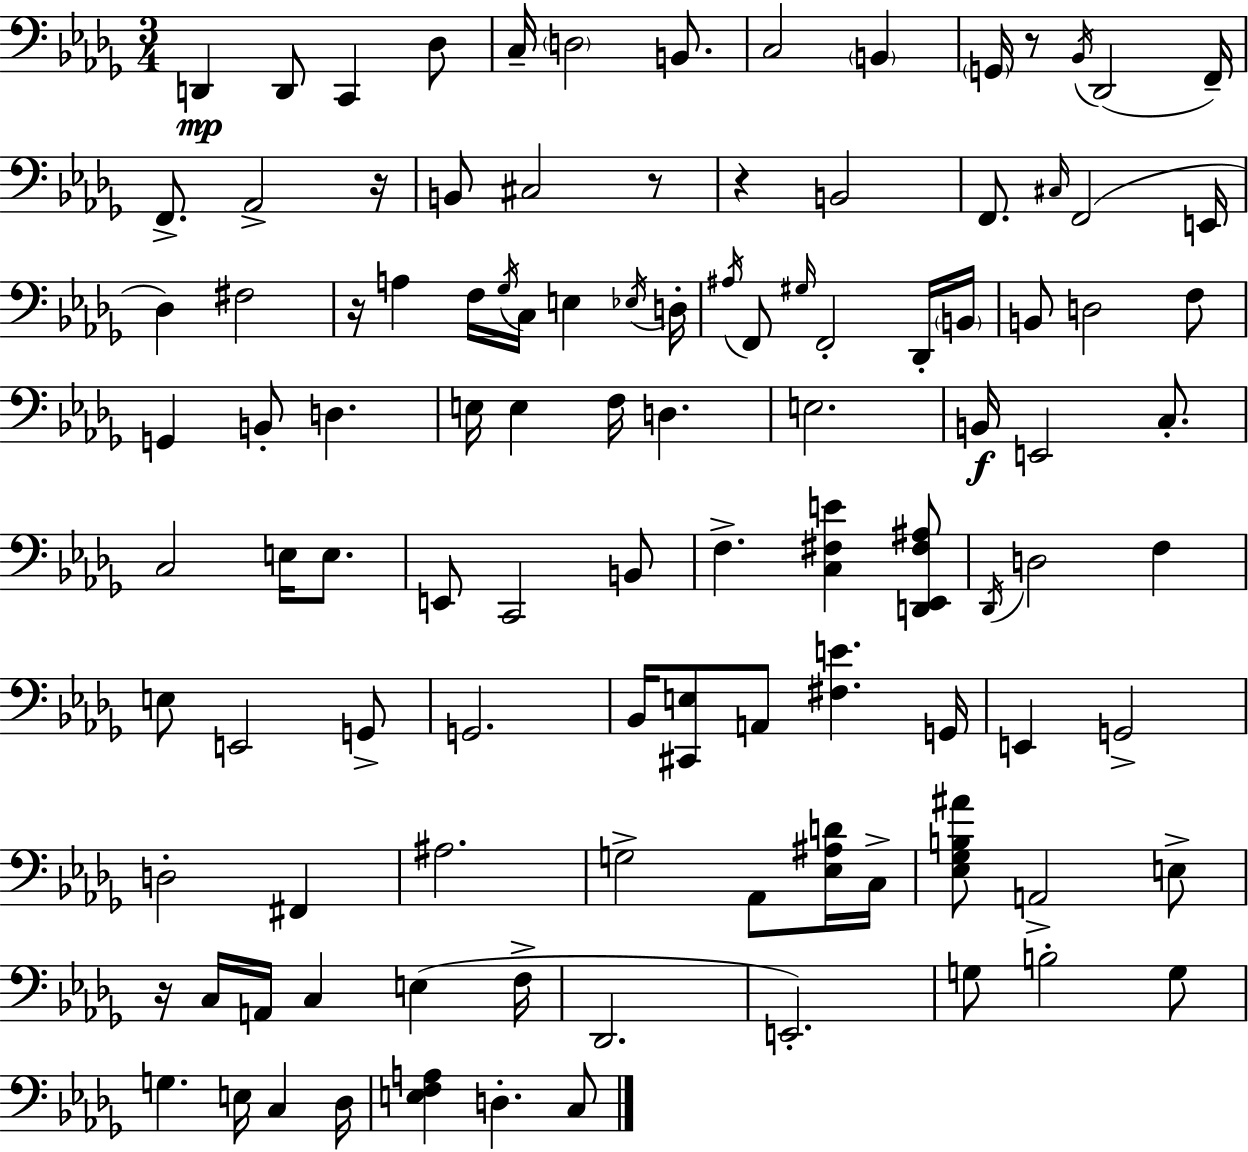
{
  \clef bass
  \numericTimeSignature
  \time 3/4
  \key bes \minor
  d,4\mp d,8 c,4 des8 | c16-- \parenthesize d2 b,8. | c2 \parenthesize b,4 | \parenthesize g,16 r8 \acciaccatura { bes,16 }( des,2 f,16--) | \break f,8.-> aes,2-> r16 | b,8 cis2 r8 | r4 b,2 | f,8. \grace { cis16 }( f,2 e,16 | \break des4) fis2 | r16 a4 f16 \acciaccatura { ges16 } c16 e4 \acciaccatura { ees16 } d16-. | \acciaccatura { ais16 } f,8 \grace { gis16 } f,2-. des,16-. \parenthesize b,16 | b,8 d2 f8 | \break g,4 b,8-. d4. | e16 e4 f16 d4. | e2. | b,16\f e,2 c8.-. | \break c2 e16 e8. | e,8 c,2 b,8 | f4.-> <c fis e'>4 <d, ees, fis ais>8 | \acciaccatura { des,16 } d2 f4 | \break e8 e,2 g,8-> | g,2. | bes,16 <cis, e>8 a,8 <fis e'>4. g,16 | e,4 g,2-> | \break d2-. fis,4 | ais2. | g2-> aes,8 <ees ais d'>16 c16-> | <ees ges b ais'>8 a,2-> e8-> | \break r16 c16 a,16 c4 e4( f16-> | des,2. | e,2.-.) | g8 b2-. g8 | \break g4. e16 c4 des16 | <e f a>4 d4.-. c8 | \bar "|."
}